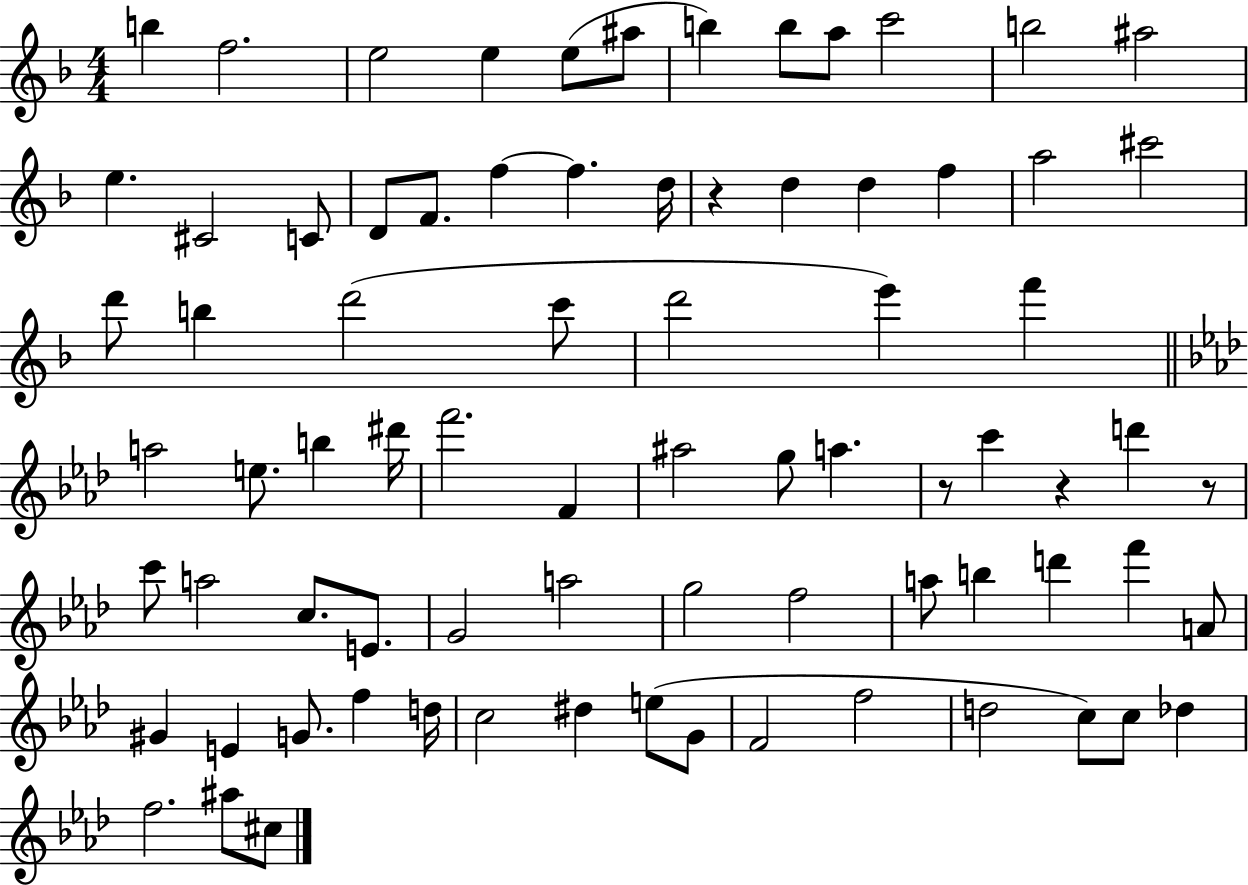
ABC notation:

X:1
T:
M:4/4
L:1/8
K:F
=b2 f6 | e4 e2 (e ^a | =b2) =b a c'4 | =b4 ^a4 |
e3 ^C4 =C | D F3/2 f2- f3 d/2 | z2 d2 d2 f2 | a4 ^c'4 |
d' =b2 (d'4 c' | d'4 e'2) f'2 ||
K:Ab
=a4 =e3/2 =b2 ^d'/2 | f'6 F2 | ^a4 g =a3 | z c'2 z2 =d'2 z |
c' =a4 c3/2 =E3/2 | G4 =a4 | g4 f4 | =a =b2 =d'2 f'2 =A |
^G2 =E2 =G3/2 f2 =d/2 | c4 ^d2 (=e G | F4 f4 | =d4 c) c _d2 |
f6 ^a ^c |]